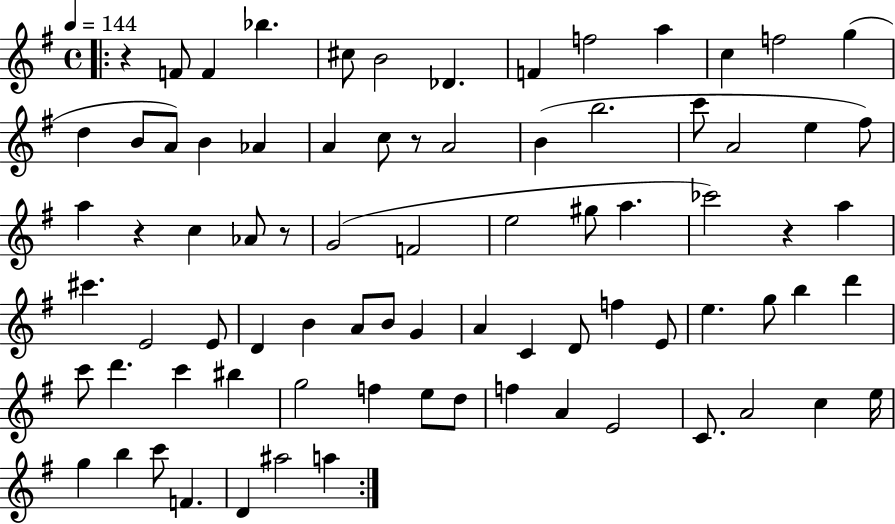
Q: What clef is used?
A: treble